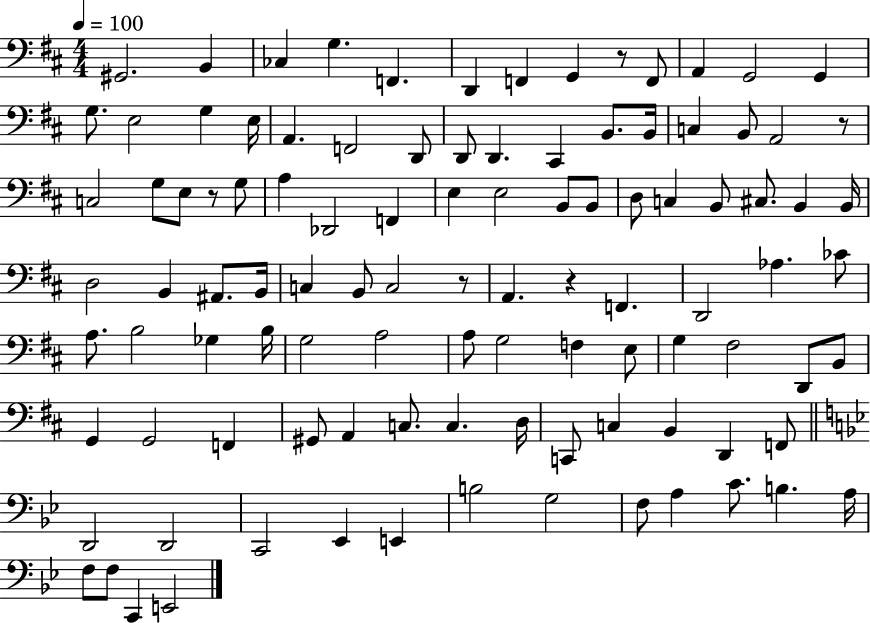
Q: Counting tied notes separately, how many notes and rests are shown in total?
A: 104